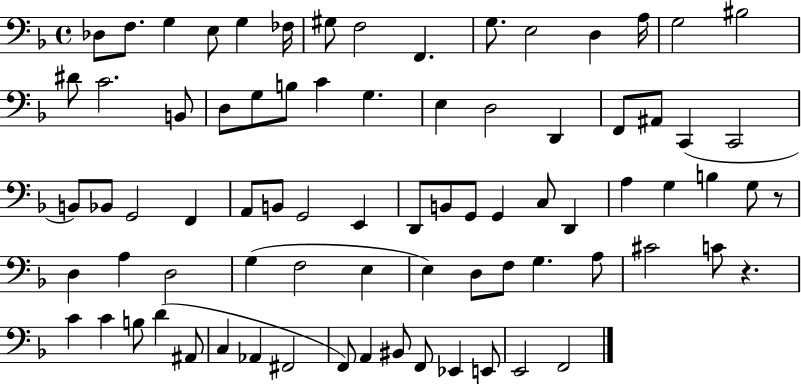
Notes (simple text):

Db3/e F3/e. G3/q E3/e G3/q Fb3/s G#3/e F3/h F2/q. G3/e. E3/h D3/q A3/s G3/h B#3/h D#4/e C4/h. B2/e D3/e G3/e B3/e C4/q G3/q. E3/q D3/h D2/q F2/e A#2/e C2/q C2/h B2/e Bb2/e G2/h F2/q A2/e B2/e G2/h E2/q D2/e B2/e G2/e G2/q C3/e D2/q A3/q G3/q B3/q G3/e R/e D3/q A3/q D3/h G3/q F3/h E3/q E3/q D3/e F3/e G3/q. A3/e C#4/h C4/e R/q. C4/q C4/q B3/e D4/q A#2/e C3/q Ab2/q F#2/h F2/e A2/q B#2/e F2/e Eb2/q E2/e E2/h F2/h